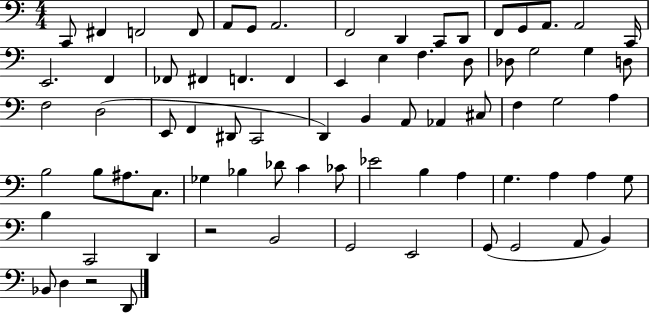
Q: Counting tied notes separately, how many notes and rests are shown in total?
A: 75